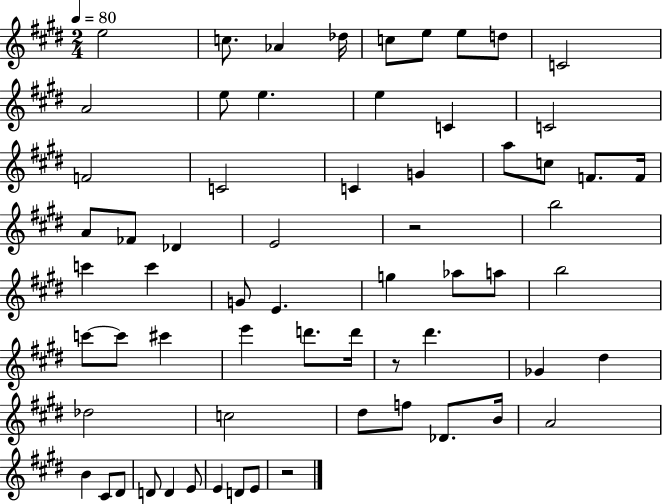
E5/h C5/e. Ab4/q Db5/s C5/e E5/e E5/e D5/e C4/h A4/h E5/e E5/q. E5/q C4/q C4/h F4/h C4/h C4/q G4/q A5/e C5/e F4/e. F4/s A4/e Fb4/e Db4/q E4/h R/h B5/h C6/q C6/q G4/e E4/q. G5/q Ab5/e A5/e B5/h C6/e C6/e C#6/q E6/q D6/e. D6/s R/e D#6/q. Gb4/q D#5/q Db5/h C5/h D#5/e F5/e Db4/e. B4/s A4/h B4/q C#4/e D#4/e D4/e D4/q E4/e E4/q D4/e E4/e R/h